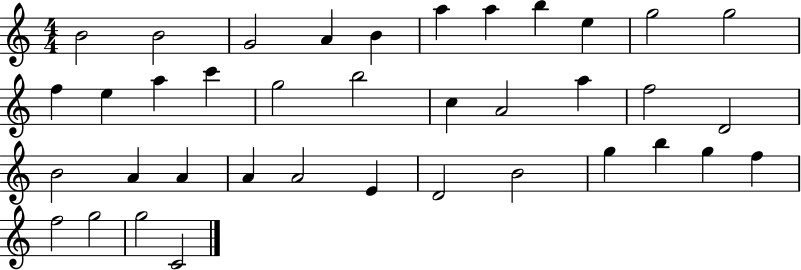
B4/h B4/h G4/h A4/q B4/q A5/q A5/q B5/q E5/q G5/h G5/h F5/q E5/q A5/q C6/q G5/h B5/h C5/q A4/h A5/q F5/h D4/h B4/h A4/q A4/q A4/q A4/h E4/q D4/h B4/h G5/q B5/q G5/q F5/q F5/h G5/h G5/h C4/h